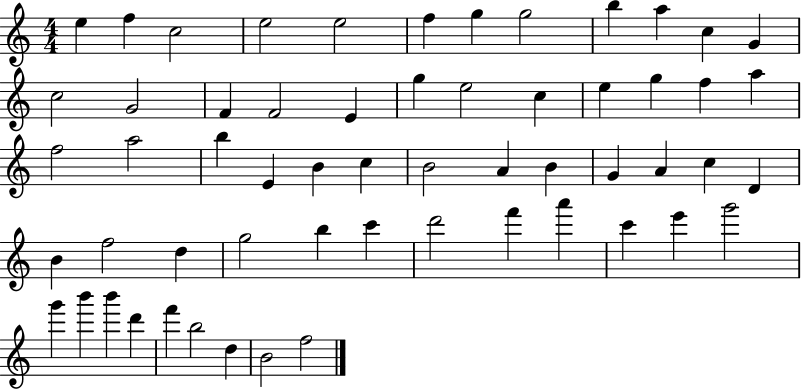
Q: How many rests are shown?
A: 0